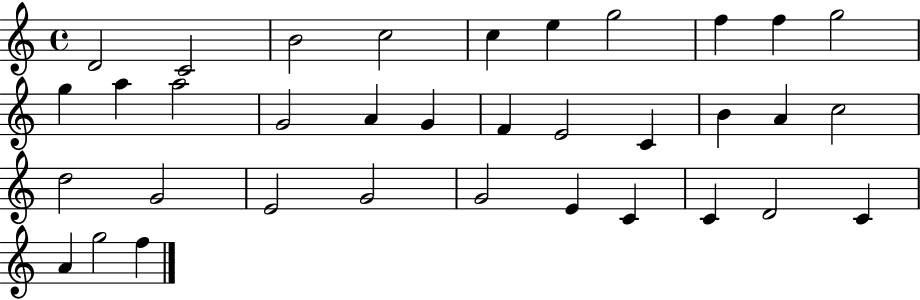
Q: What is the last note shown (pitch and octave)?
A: F5